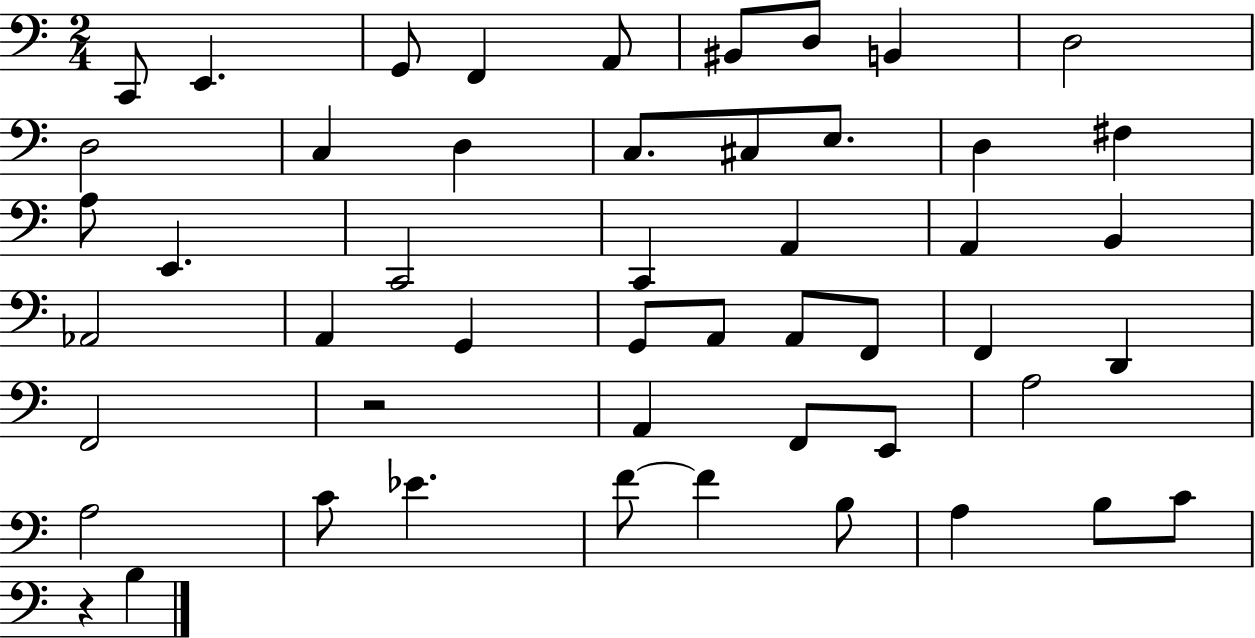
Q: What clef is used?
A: bass